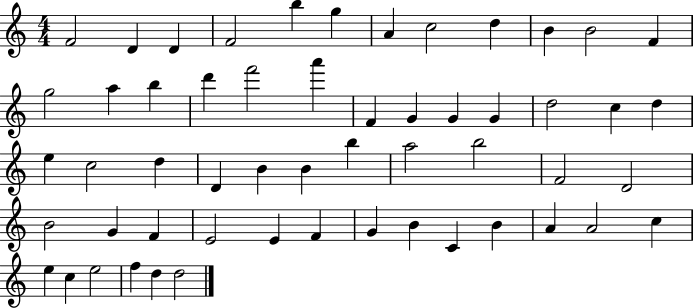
X:1
T:
M:4/4
L:1/8
K:C
F4 D2 D2 | F4 b2 g2 | A2 c4 d2 | B2 B4 F2 |
g4 a2 b2 | d'2 f'4 a'2 | F2 G2 G2 G2 | d4 c2 d2 |
e2 c4 d2 | D2 B2 B2 b2 | a4 b4 | F4 D4 |
B4 G2 F2 | E4 E2 F2 | G2 B2 C2 B2 | A2 A4 c2 |
e2 c2 e4 | f2 d2 d4 |]